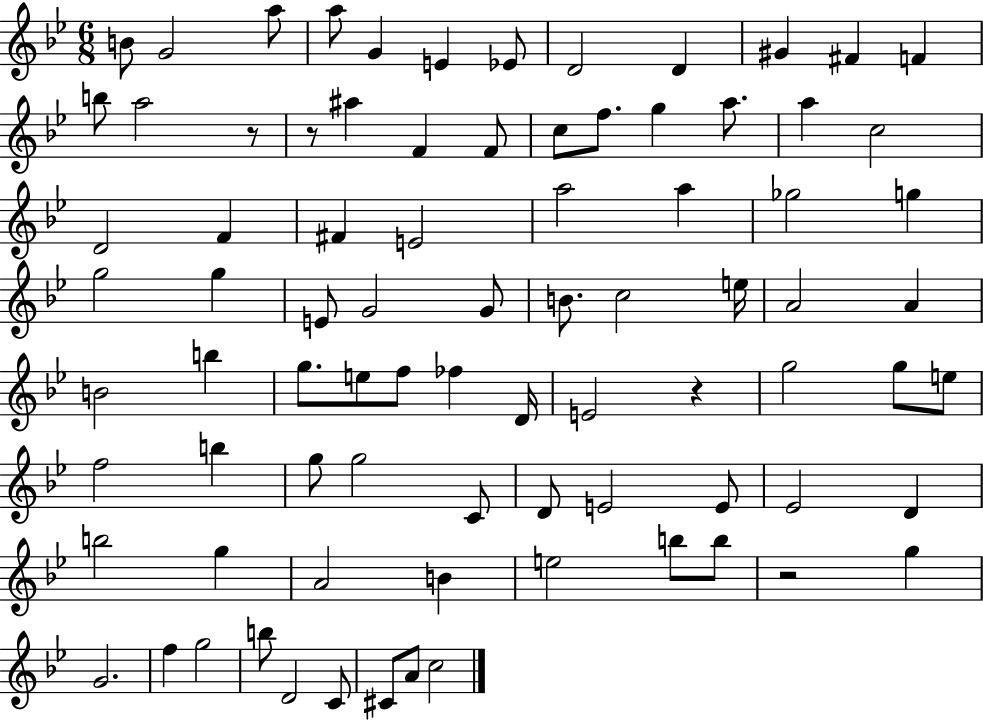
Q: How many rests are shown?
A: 4